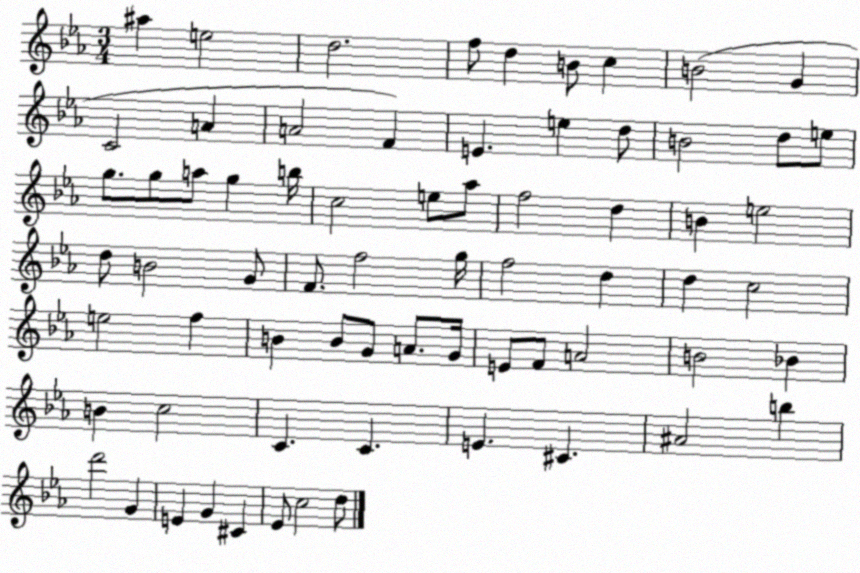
X:1
T:
M:3/4
L:1/8
K:Eb
^a2 =e4 | d6 | f d2 =B c2 | (=B4 G2 |
C4 =A2 | =A4 F2) | =E3 =e2 d | =B4 d =e |
g3/2 g =a g2 =b/2 | c4 =e a | f4 d2 | =B2 =e4 |
d =B4 G | F3/2 f4 g/2 | f4 d2 | d2 c4 |
=e4 f2 | =B2 =B G =A3/2 G/2 | =E F =A4 | =B4 _B2 |
=B2 c4 | C3 C3 | =E3 ^C3 | ^A4 =b2 |
d'4 G2 | =E2 G2 ^C2 | E c4 d |]